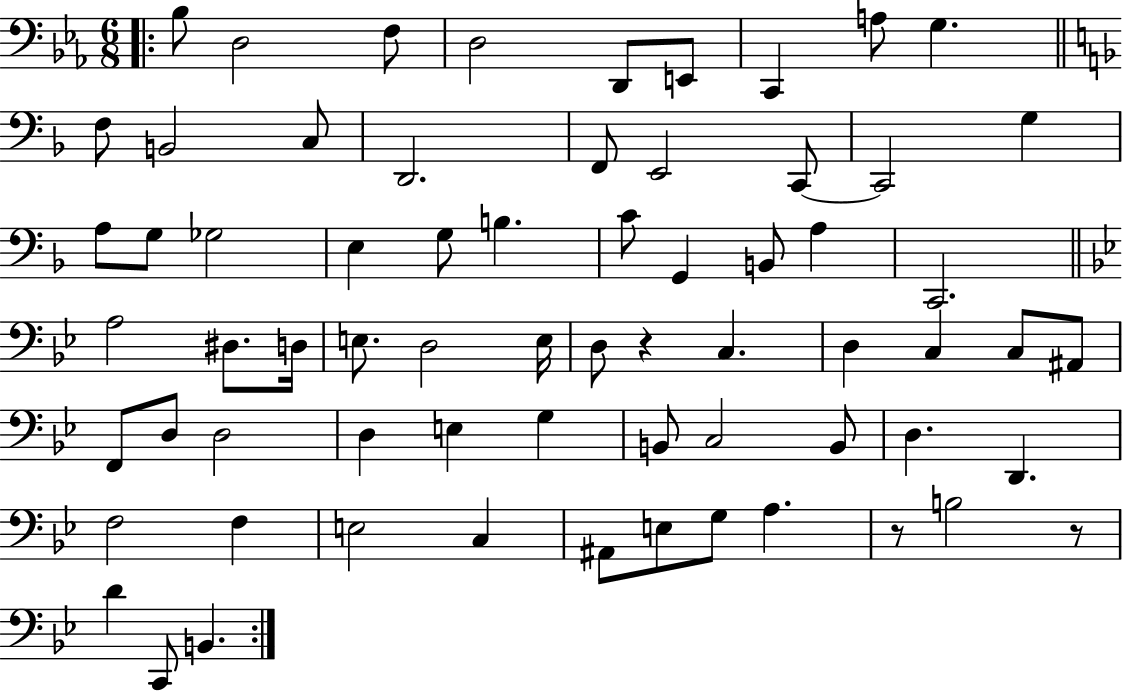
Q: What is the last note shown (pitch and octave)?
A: B2